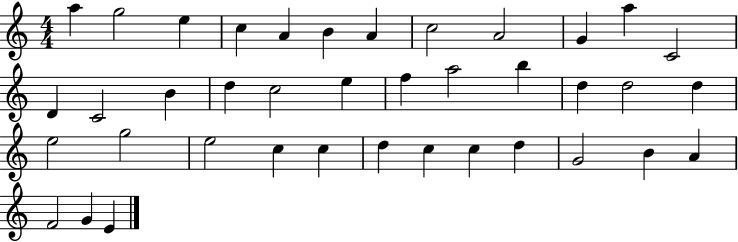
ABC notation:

X:1
T:
M:4/4
L:1/8
K:C
a2 g4 e2 | c2 A2 B2 A2 | c4 A4 | G2 a2 C4 |
D2 C4 B2 | d2 c4 e2 | f2 a4 b2 | d2 d4 d2 |
e4 g4 | e4 c2 c2 | d2 c2 c2 d2 | G4 B2 A2 |
F4 G2 E2 |]